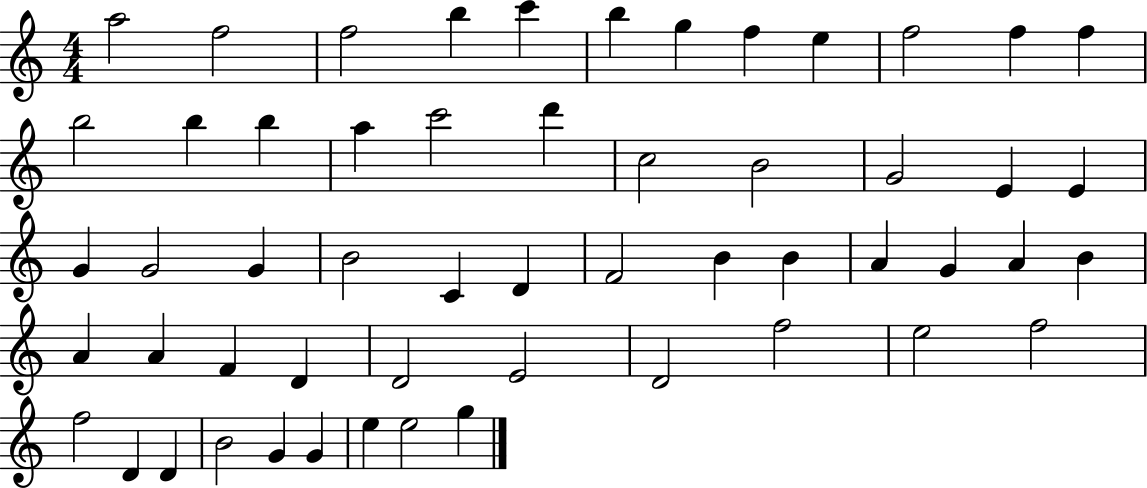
{
  \clef treble
  \numericTimeSignature
  \time 4/4
  \key c \major
  a''2 f''2 | f''2 b''4 c'''4 | b''4 g''4 f''4 e''4 | f''2 f''4 f''4 | \break b''2 b''4 b''4 | a''4 c'''2 d'''4 | c''2 b'2 | g'2 e'4 e'4 | \break g'4 g'2 g'4 | b'2 c'4 d'4 | f'2 b'4 b'4 | a'4 g'4 a'4 b'4 | \break a'4 a'4 f'4 d'4 | d'2 e'2 | d'2 f''2 | e''2 f''2 | \break f''2 d'4 d'4 | b'2 g'4 g'4 | e''4 e''2 g''4 | \bar "|."
}